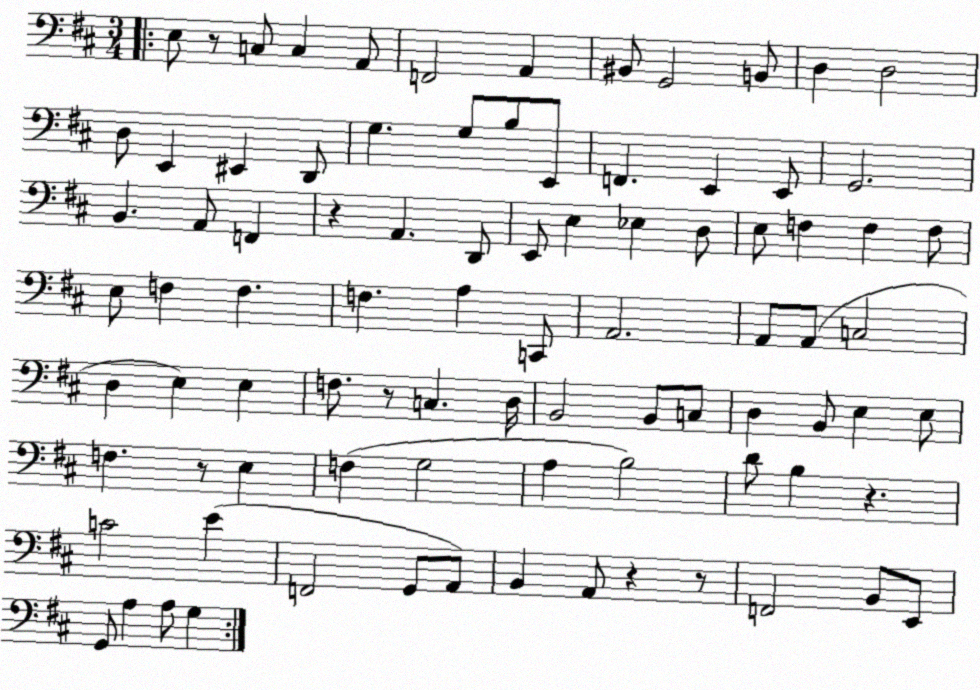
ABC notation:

X:1
T:
M:3/4
L:1/8
K:D clef=bass
|: E, z =C, =C,2 A,, | =F,,4 A,,2 | ^B,, G,,4 =B,, | D,2 D,4 |
D, E,,2 ^E,,2 D,, | G,3 G, B, E,, | =F,,3 E,,2 E,, | G,,6 |
B,,3 A,, =F,,2 | z2 A,,3 D,, | E,, E,2 _E,2 D, | E, =F,2 =F,2 =F, |
E, =F,2 =F,3 | =F,3 A,2 =C,, | A,,6 | A,, (A,, =C,4 |
D,2 E,2) E,2 | =F,3/2 z =C,3 D,/2 | B,,4 B,, =C, | D,2 B,, E,2 E, |
=F,3 z E,2 | (=F,2 G,4 | A,2 B,4) | D B,2 z3 |
=C4 (E2 | =F,,4 G,, A,,) | B,,2 A,, z2 z | =F,,4 B,, E,, |
G,, A,2 A, G,2 :|